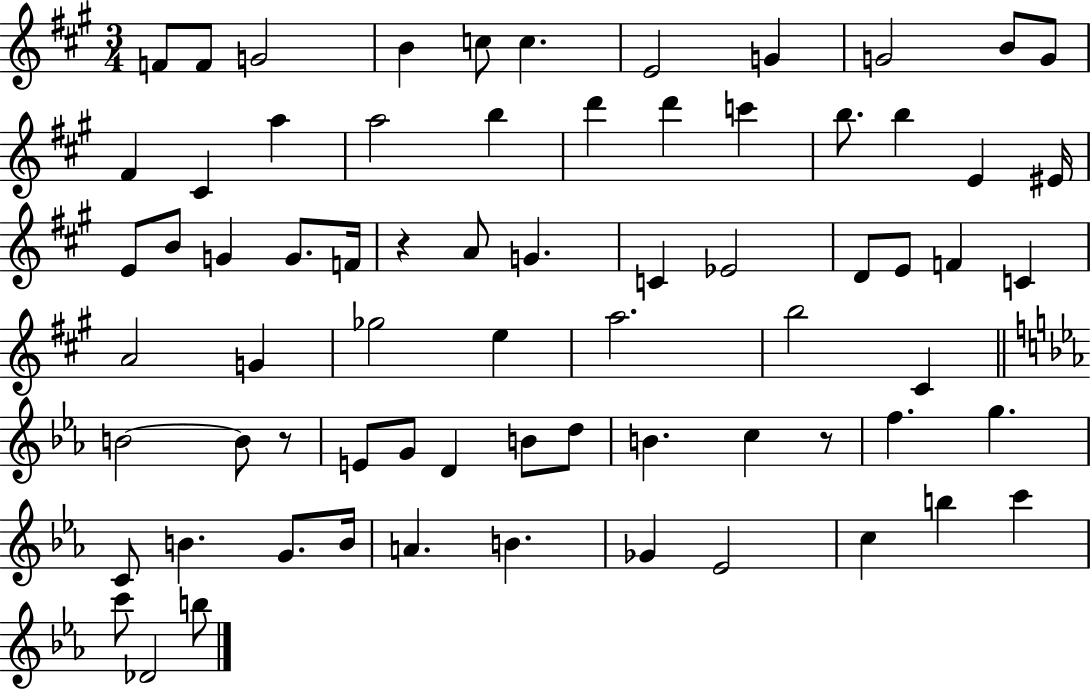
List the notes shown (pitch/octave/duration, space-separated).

F4/e F4/e G4/h B4/q C5/e C5/q. E4/h G4/q G4/h B4/e G4/e F#4/q C#4/q A5/q A5/h B5/q D6/q D6/q C6/q B5/e. B5/q E4/q E#4/s E4/e B4/e G4/q G4/e. F4/s R/q A4/e G4/q. C4/q Eb4/h D4/e E4/e F4/q C4/q A4/h G4/q Gb5/h E5/q A5/h. B5/h C#4/q B4/h B4/e R/e E4/e G4/e D4/q B4/e D5/e B4/q. C5/q R/e F5/q. G5/q. C4/e B4/q. G4/e. B4/s A4/q. B4/q. Gb4/q Eb4/h C5/q B5/q C6/q C6/e Db4/h B5/e